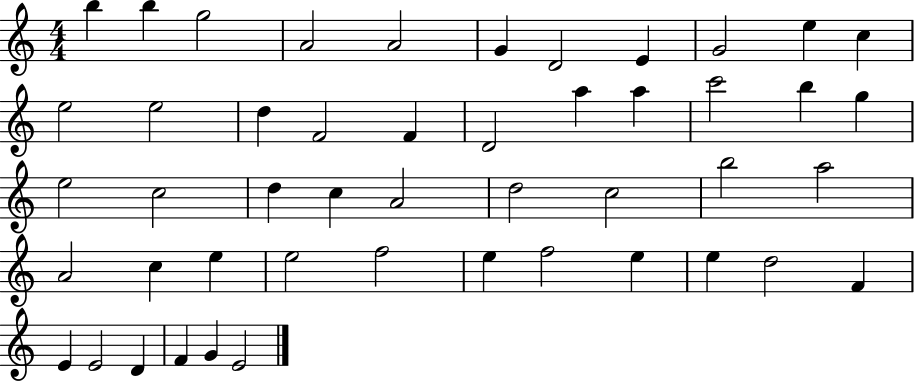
{
  \clef treble
  \numericTimeSignature
  \time 4/4
  \key c \major
  b''4 b''4 g''2 | a'2 a'2 | g'4 d'2 e'4 | g'2 e''4 c''4 | \break e''2 e''2 | d''4 f'2 f'4 | d'2 a''4 a''4 | c'''2 b''4 g''4 | \break e''2 c''2 | d''4 c''4 a'2 | d''2 c''2 | b''2 a''2 | \break a'2 c''4 e''4 | e''2 f''2 | e''4 f''2 e''4 | e''4 d''2 f'4 | \break e'4 e'2 d'4 | f'4 g'4 e'2 | \bar "|."
}